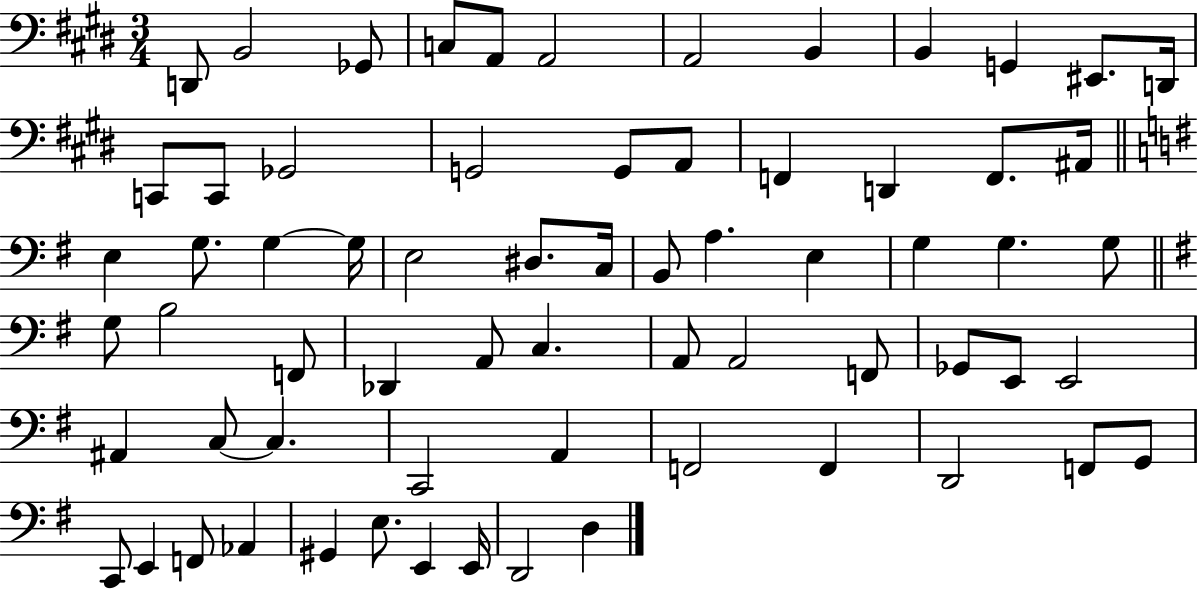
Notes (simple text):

D2/e B2/h Gb2/e C3/e A2/e A2/h A2/h B2/q B2/q G2/q E#2/e. D2/s C2/e C2/e Gb2/h G2/h G2/e A2/e F2/q D2/q F2/e. A#2/s E3/q G3/e. G3/q G3/s E3/h D#3/e. C3/s B2/e A3/q. E3/q G3/q G3/q. G3/e G3/e B3/h F2/e Db2/q A2/e C3/q. A2/e A2/h F2/e Gb2/e E2/e E2/h A#2/q C3/e C3/q. C2/h A2/q F2/h F2/q D2/h F2/e G2/e C2/e E2/q F2/e Ab2/q G#2/q E3/e. E2/q E2/s D2/h D3/q